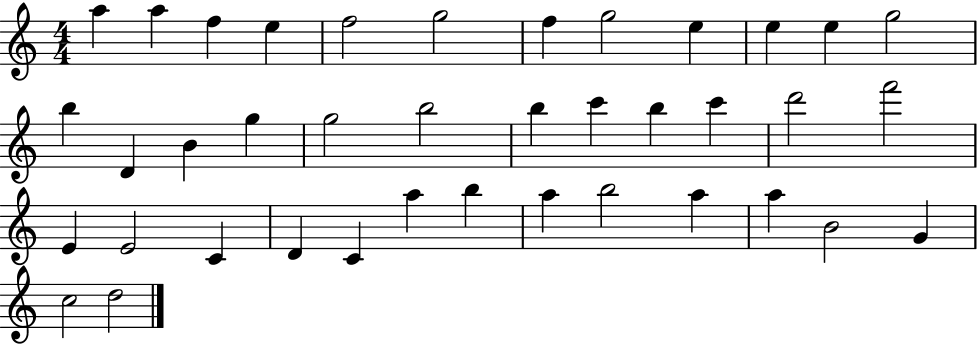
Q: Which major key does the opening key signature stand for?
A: C major